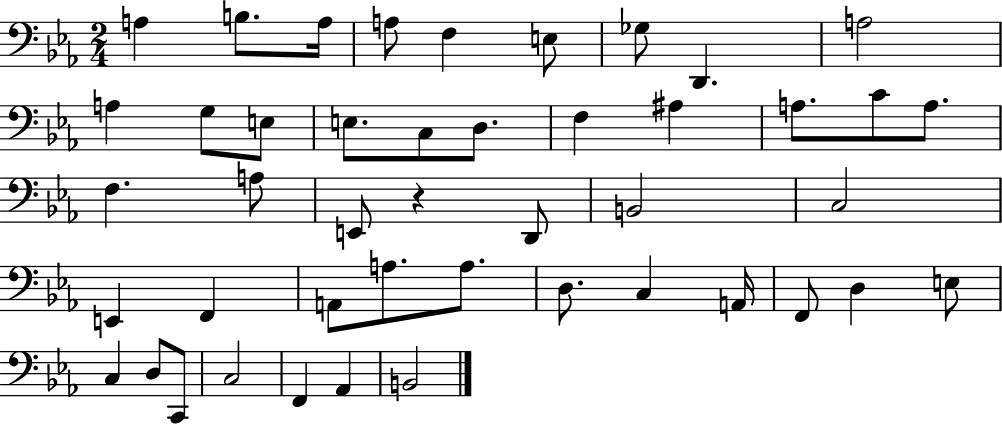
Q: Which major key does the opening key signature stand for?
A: Eb major